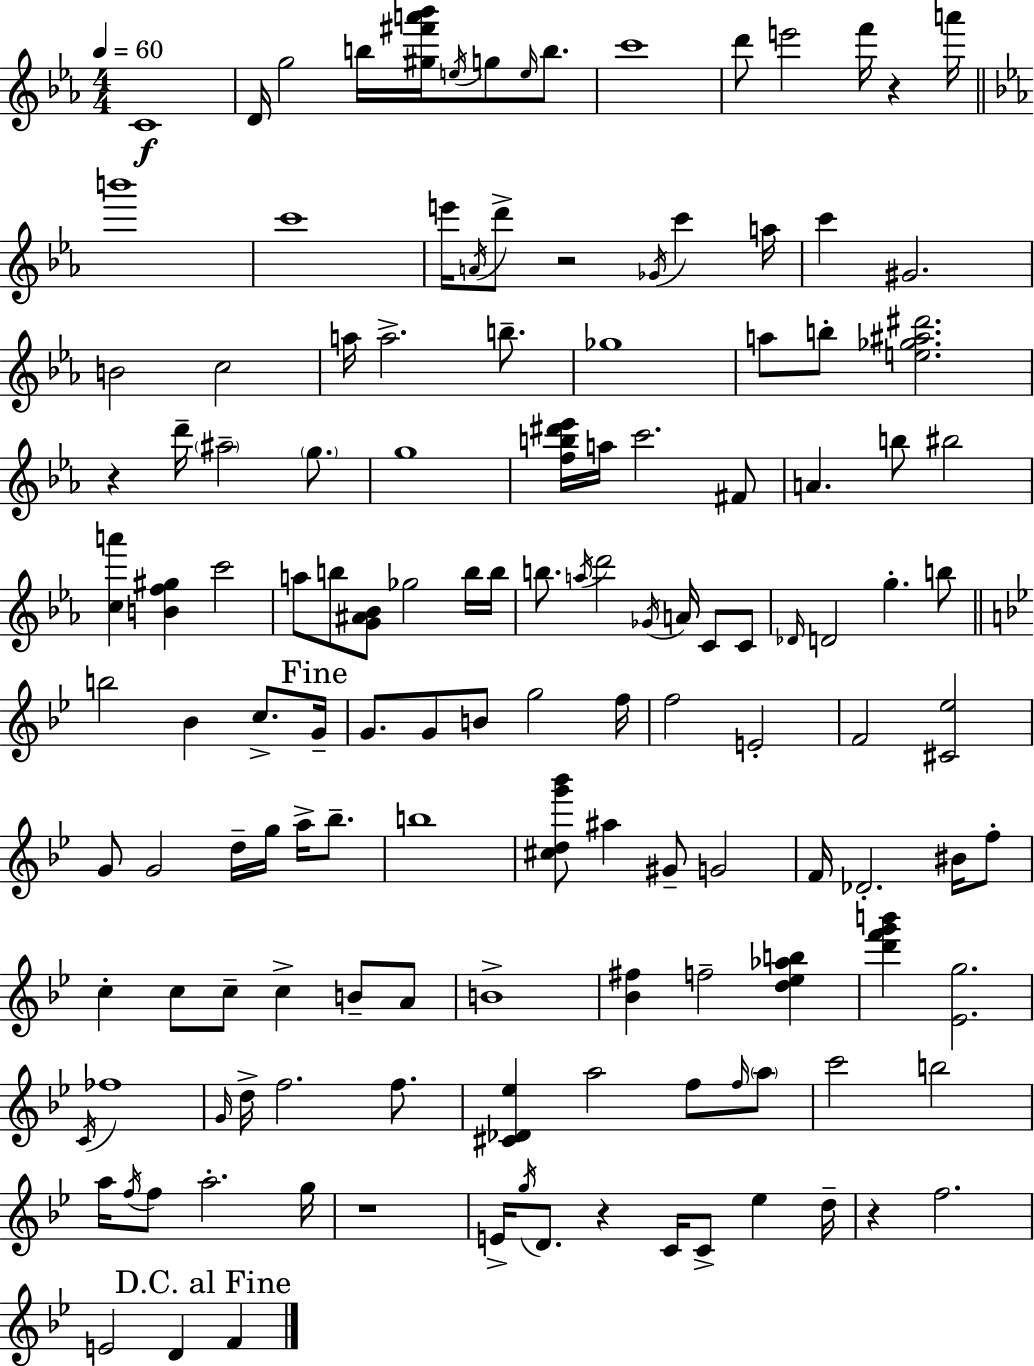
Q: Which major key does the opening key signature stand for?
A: Eb major